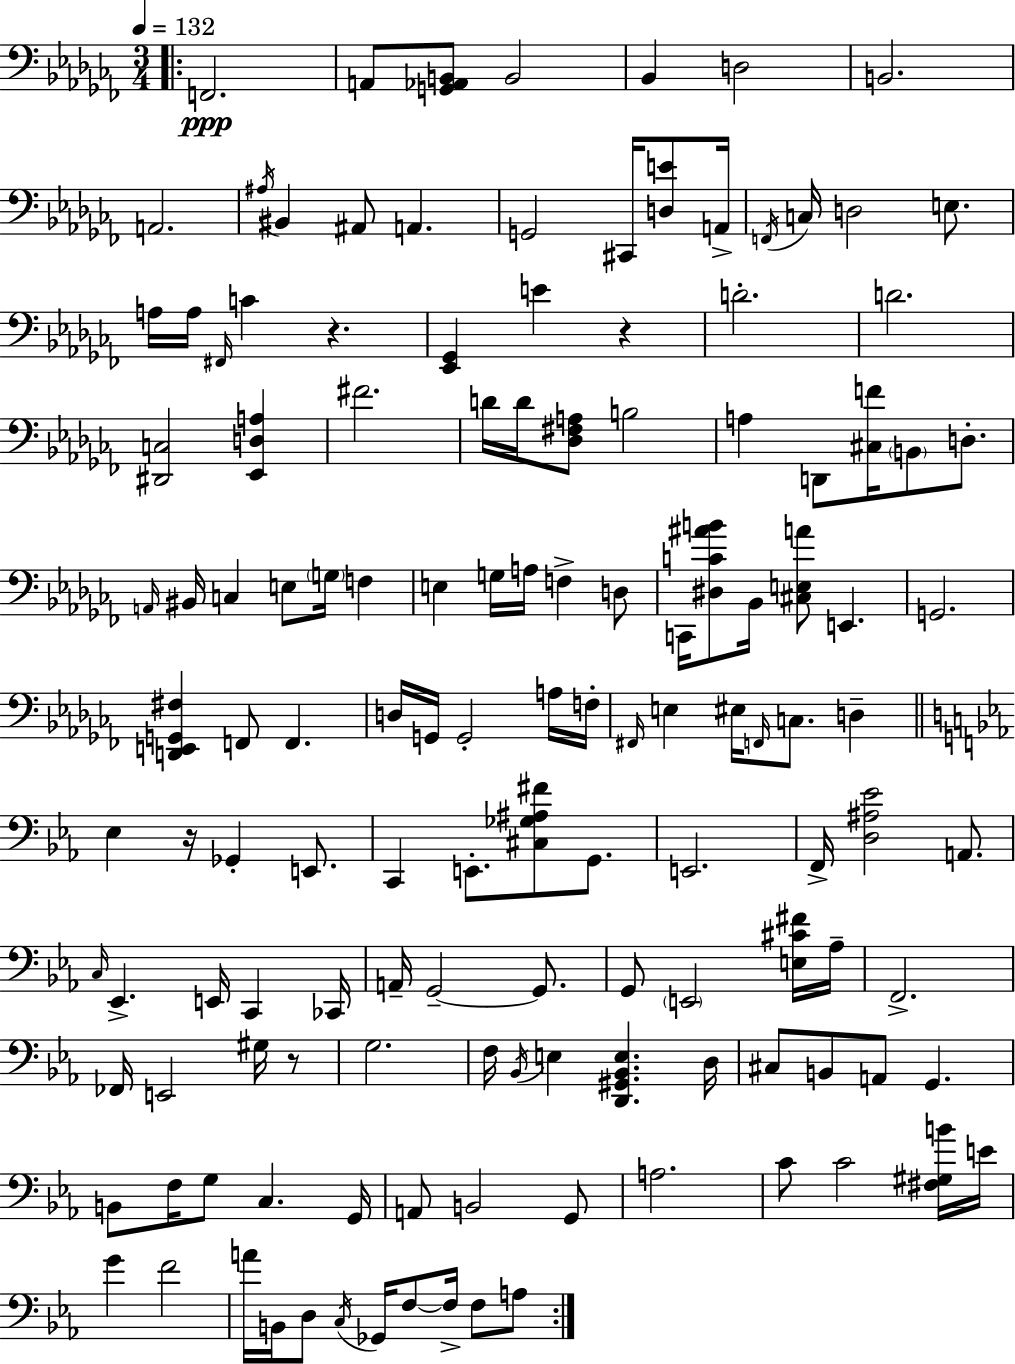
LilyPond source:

{
  \clef bass
  \numericTimeSignature
  \time 3/4
  \key aes \minor
  \tempo 4 = 132
  \repeat volta 2 { \bar ".|:" f,2.\ppp | a,8 <g, aes, b,>8 b,2 | bes,4 d2 | b,2. | \break a,2. | \acciaccatura { ais16 } bis,4 ais,8 a,4. | g,2 cis,16 <d e'>8 a,16-> | \acciaccatura { f,16 } c16 d2 e8. | \break a16 a16 \grace { fis,16 } c'4 r4. | <ees, ges,>4 e'4 r4 | d'2.-. | d'2. | \break <dis, c>2 <ees, d a>4 | fis'2. | d'16 d'16 <des fis a>8 b2 | a4 d,8 <cis f'>16 \parenthesize b,8 d8.-. | \break \grace { a,16 } bis,16 c4 e8 \parenthesize g16 f4 | e4 g16 a16 f4-> d8 | c,16 <dis c' ais' b'>8 bes,16 <cis e a'>8 e,4. | g,2. | \break <d, e, g, fis>4 f,8 f,4. | d16 g,16 g,2-. a16 f16-. | \grace { fis,16 } e4 eis16 \grace { f,16 } c8. d4-- | \bar "||" \break \key ees \major ees4 r16 ges,4-. e,8. | c,4 e,8.-. <cis ges ais fis'>8 g,8. | e,2. | f,16-> <d ais ees'>2 a,8. | \break \grace { c16 } ees,4.-> e,16 c,4 ces,16 | a,16-- g,2--~ g,8. | g,8 \parenthesize e,2 <e cis' fis'>16 aes16-- | f,2.-> | \break fes,16 e,2 gis16 r8 | g2. | f16 \acciaccatura { bes,16 } e4 <d, gis, bes, e>4. d16 | cis8 b,8 a,8 g,4. | \break b,8 f16 g8 c4. g,16 | a,8 b,2 g,8 | a2. | c'8 c'2 <fis gis b'>16 e'16 | \break g'4 f'2 | a'16 b,16 d8 \acciaccatura { c16 } ges,16 f8~ f16-> f8 a8 | }
}